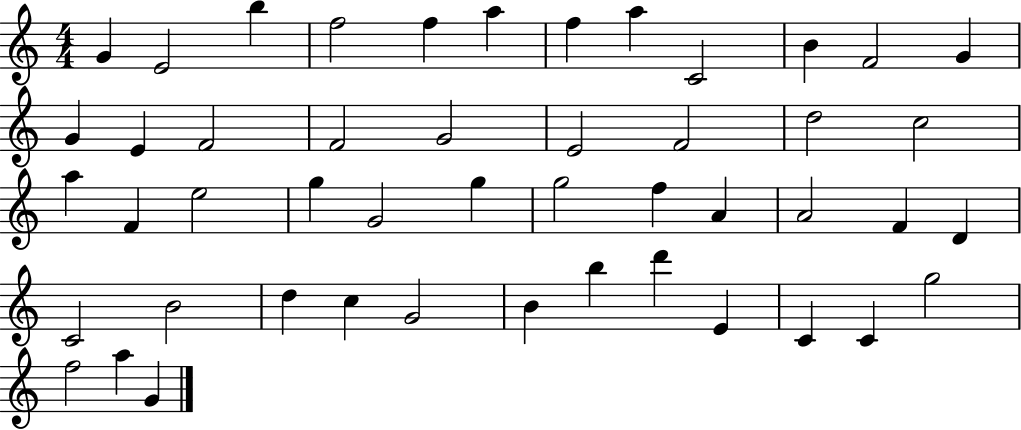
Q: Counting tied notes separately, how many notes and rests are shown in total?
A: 48